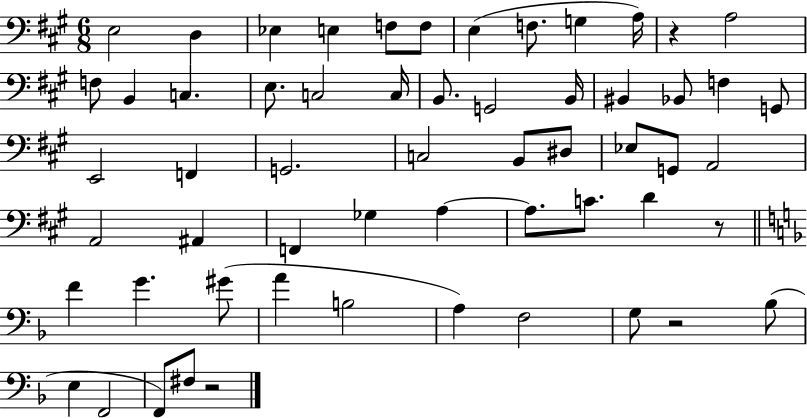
E3/h D3/q Eb3/q E3/q F3/e F3/e E3/q F3/e. G3/q A3/s R/q A3/h F3/e B2/q C3/q. E3/e. C3/h C3/s B2/e. G2/h B2/s B#2/q Bb2/e F3/q G2/e E2/h F2/q G2/h. C3/h B2/e D#3/e Eb3/e G2/e A2/h A2/h A#2/q F2/q Gb3/q A3/q A3/e. C4/e. D4/q R/e F4/q G4/q. G#4/e A4/q B3/h A3/q F3/h G3/e R/h Bb3/e E3/q F2/h F2/e F#3/e R/h